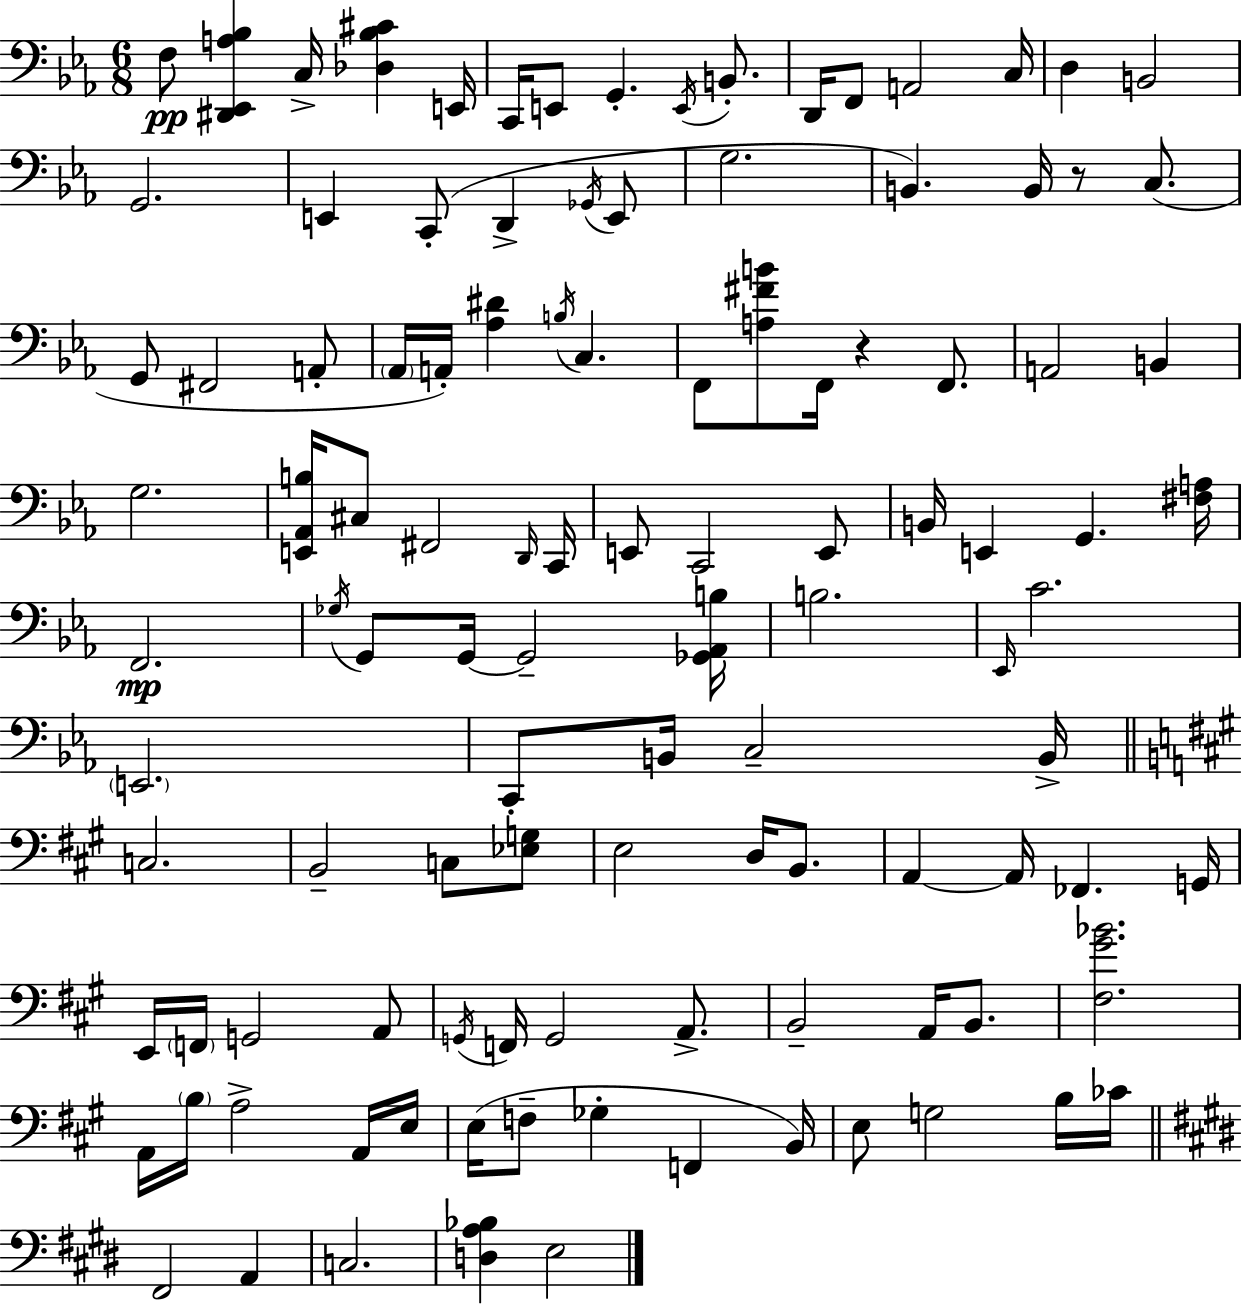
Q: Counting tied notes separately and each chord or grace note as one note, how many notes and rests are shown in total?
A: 111